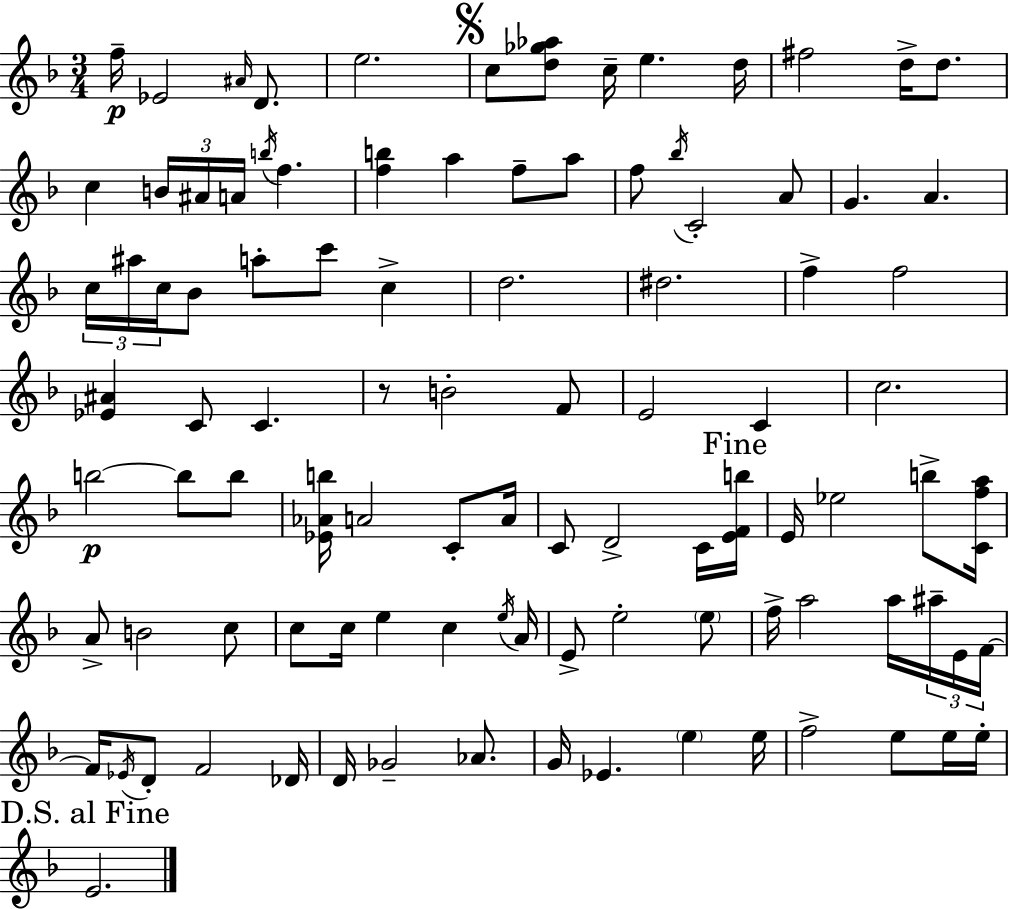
F5/s Eb4/h {A#4/s} D4/e. E5/h. C5/e [D5,Gb5,Ab5]/e C5/s E5/q. D5/s F#5/h D5/s D5/e. C5/q 3(B4/s A#4/s A4/s) {B5/s} F5/q. [F5,B5]/q A5/q F5/e A5/e F5/e {Bb5/s} C4/h A4/e G4/q. A4/q. 3(C5/s A#5/s C5/s) Bb4/e A5/e C6/e C5/q D5/h. D#5/h. F5/q F5/h [Eb4,A#4]/q C4/e C4/q. R/e B4/h F4/e E4/h C4/q C5/h. B5/h B5/e B5/e [Eb4,Ab4,B5]/s A4/h C4/e A4/s C4/e D4/h C4/s [E4,F4,B5]/s E4/s Eb5/h B5/e [C4,F5,A5]/s A4/e B4/h C5/e C5/e C5/s E5/q C5/q {E5/s} A4/s E4/e E5/h E5/e F5/s A5/h A5/s 3(A#5/s E4/s F4/s) F4/s {Eb4/s} D4/e F4/h Db4/s D4/s Gb4/h Ab4/e. G4/s Eb4/q. E5/q E5/s F5/h E5/e E5/s E5/s E4/h.